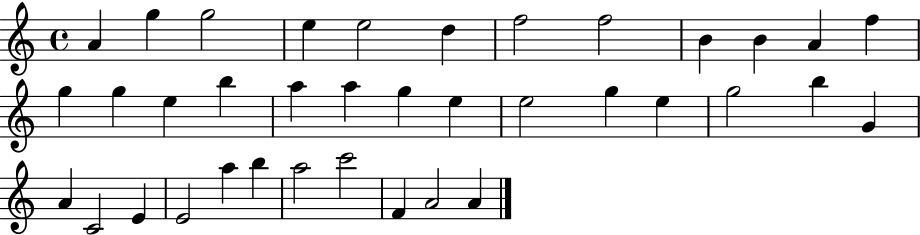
{
  \clef treble
  \time 4/4
  \defaultTimeSignature
  \key c \major
  a'4 g''4 g''2 | e''4 e''2 d''4 | f''2 f''2 | b'4 b'4 a'4 f''4 | \break g''4 g''4 e''4 b''4 | a''4 a''4 g''4 e''4 | e''2 g''4 e''4 | g''2 b''4 g'4 | \break a'4 c'2 e'4 | e'2 a''4 b''4 | a''2 c'''2 | f'4 a'2 a'4 | \break \bar "|."
}